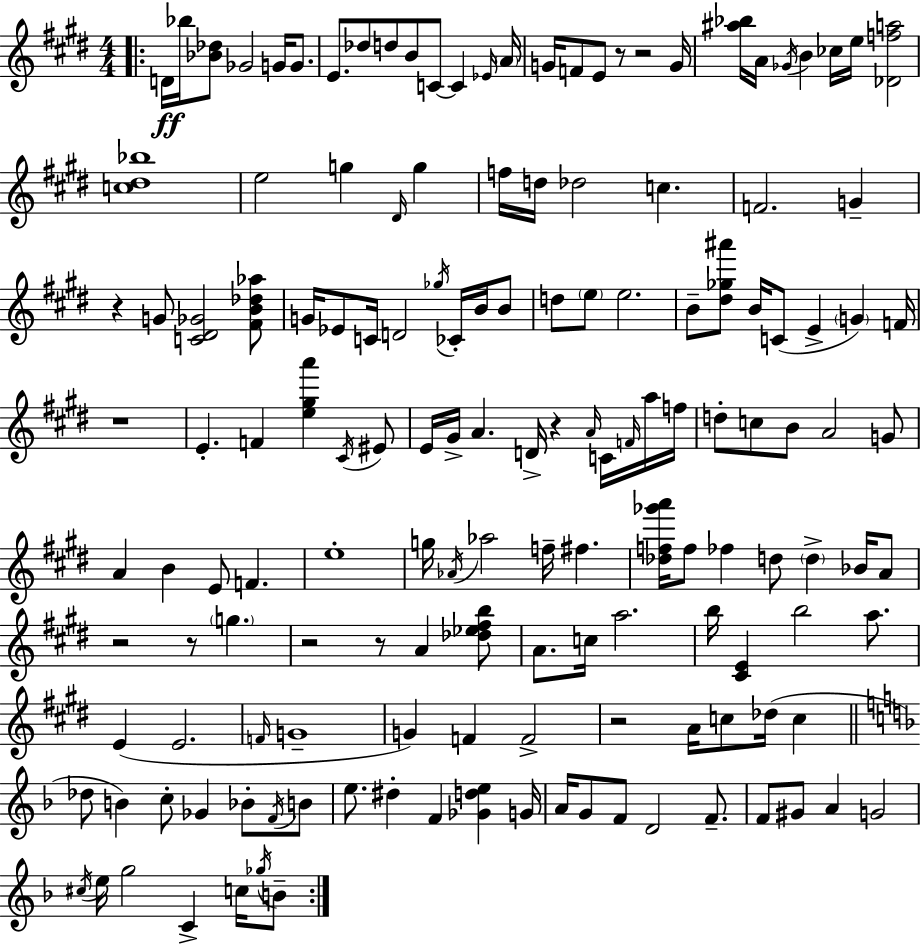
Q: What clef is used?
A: treble